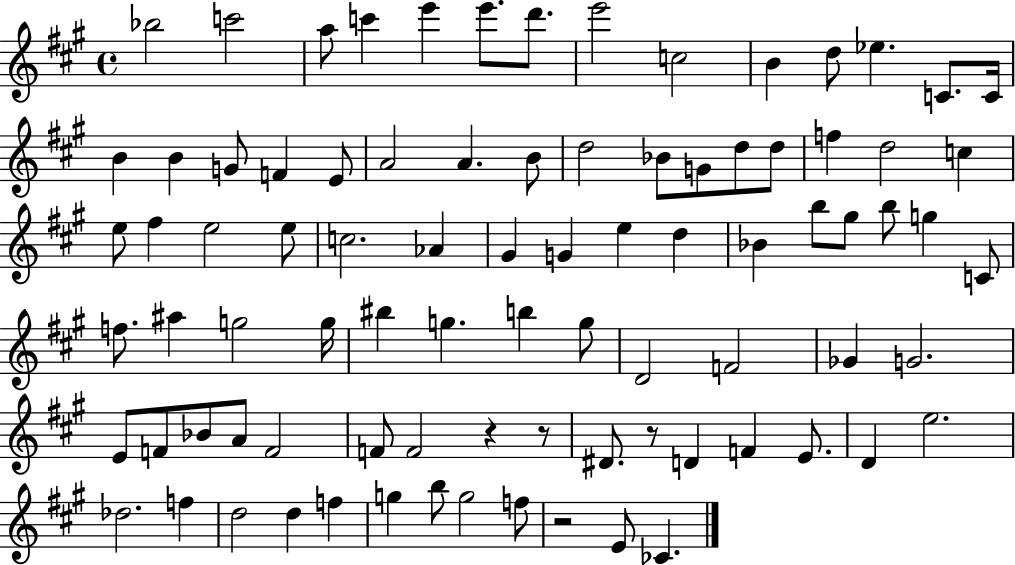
{
  \clef treble
  \time 4/4
  \defaultTimeSignature
  \key a \major
  bes''2 c'''2 | a''8 c'''4 e'''4 e'''8. d'''8. | e'''2 c''2 | b'4 d''8 ees''4. c'8. c'16 | \break b'4 b'4 g'8 f'4 e'8 | a'2 a'4. b'8 | d''2 bes'8 g'8 d''8 d''8 | f''4 d''2 c''4 | \break e''8 fis''4 e''2 e''8 | c''2. aes'4 | gis'4 g'4 e''4 d''4 | bes'4 b''8 gis''8 b''8 g''4 c'8 | \break f''8. ais''4 g''2 g''16 | bis''4 g''4. b''4 g''8 | d'2 f'2 | ges'4 g'2. | \break e'8 f'8 bes'8 a'8 f'2 | f'8 f'2 r4 r8 | dis'8. r8 d'4 f'4 e'8. | d'4 e''2. | \break des''2. f''4 | d''2 d''4 f''4 | g''4 b''8 g''2 f''8 | r2 e'8 ces'4. | \break \bar "|."
}